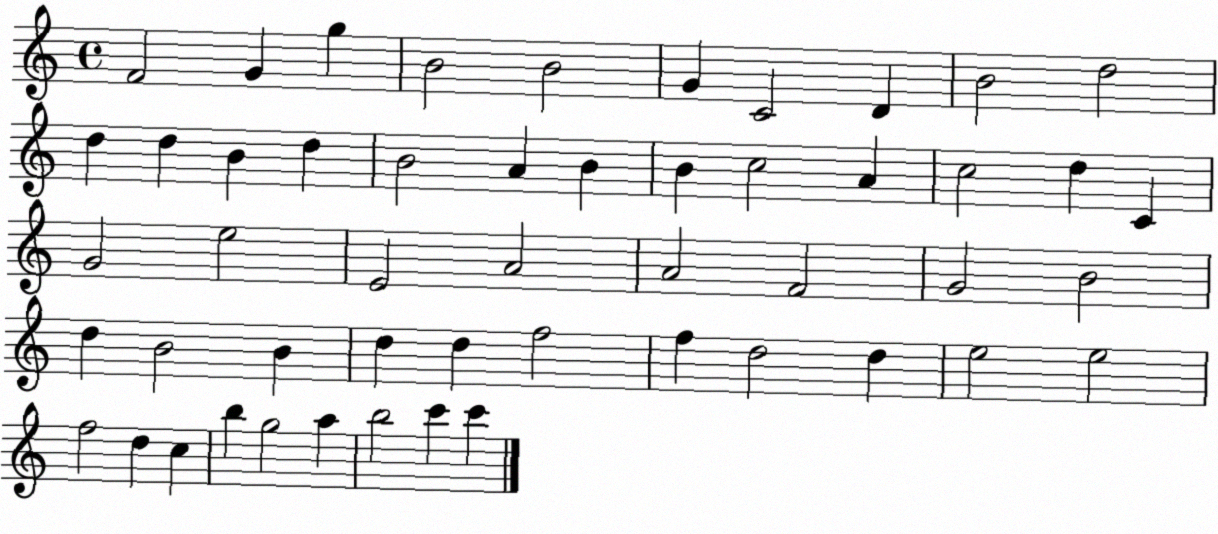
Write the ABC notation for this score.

X:1
T:
M:C
L:1/8
K:C
F4 G2 g2 | B4 B4 | G2 C4 D2 | B4 d4 |
d2 d2 B2 d2 | B4 A2 B2 | B2 c4 A2 | c4 d2 C2 |
G4 e4 | E4 A4 | A4 F4 | G4 B4 |
d2 B4 B2 | d2 d2 f4 | f2 d4 d2 | e4 e4 |
f4 d2 c2 | b2 g4 a2 | b4 c'2 c'2 |]